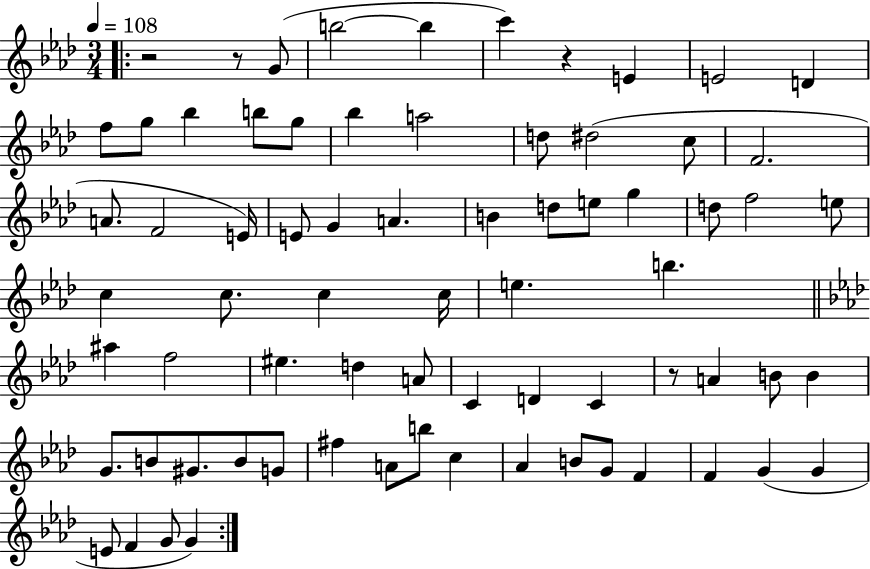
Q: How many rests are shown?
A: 4